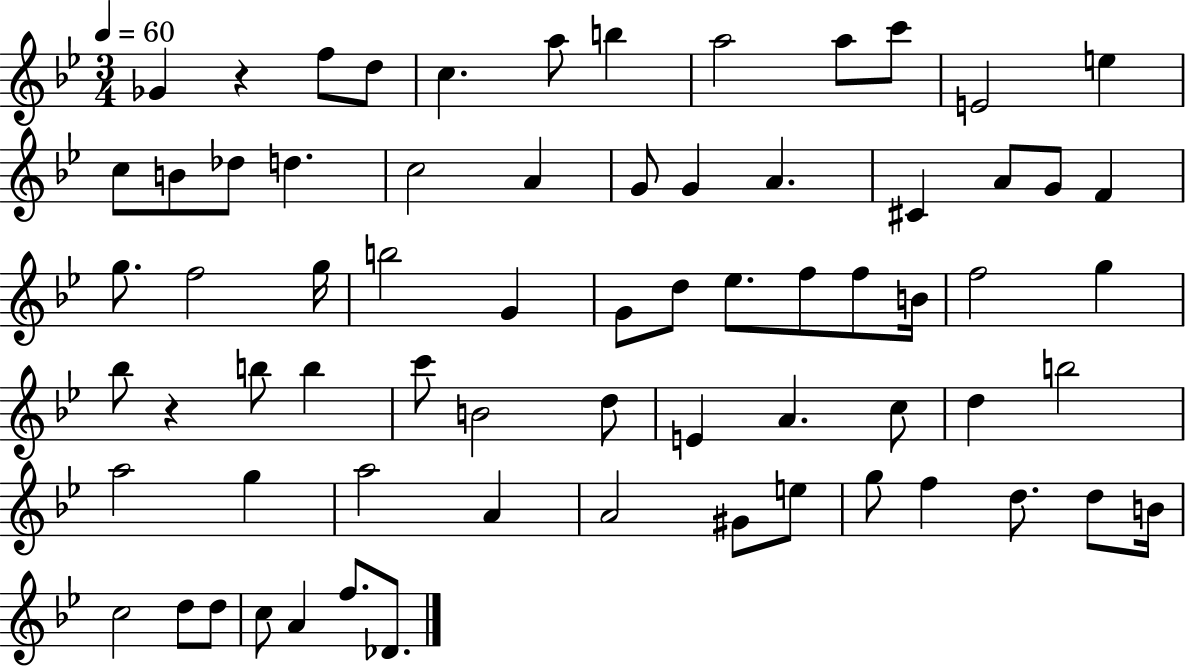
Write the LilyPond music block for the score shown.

{
  \clef treble
  \numericTimeSignature
  \time 3/4
  \key bes \major
  \tempo 4 = 60
  ges'4 r4 f''8 d''8 | c''4. a''8 b''4 | a''2 a''8 c'''8 | e'2 e''4 | \break c''8 b'8 des''8 d''4. | c''2 a'4 | g'8 g'4 a'4. | cis'4 a'8 g'8 f'4 | \break g''8. f''2 g''16 | b''2 g'4 | g'8 d''8 ees''8. f''8 f''8 b'16 | f''2 g''4 | \break bes''8 r4 b''8 b''4 | c'''8 b'2 d''8 | e'4 a'4. c''8 | d''4 b''2 | \break a''2 g''4 | a''2 a'4 | a'2 gis'8 e''8 | g''8 f''4 d''8. d''8 b'16 | \break c''2 d''8 d''8 | c''8 a'4 f''8. des'8. | \bar "|."
}